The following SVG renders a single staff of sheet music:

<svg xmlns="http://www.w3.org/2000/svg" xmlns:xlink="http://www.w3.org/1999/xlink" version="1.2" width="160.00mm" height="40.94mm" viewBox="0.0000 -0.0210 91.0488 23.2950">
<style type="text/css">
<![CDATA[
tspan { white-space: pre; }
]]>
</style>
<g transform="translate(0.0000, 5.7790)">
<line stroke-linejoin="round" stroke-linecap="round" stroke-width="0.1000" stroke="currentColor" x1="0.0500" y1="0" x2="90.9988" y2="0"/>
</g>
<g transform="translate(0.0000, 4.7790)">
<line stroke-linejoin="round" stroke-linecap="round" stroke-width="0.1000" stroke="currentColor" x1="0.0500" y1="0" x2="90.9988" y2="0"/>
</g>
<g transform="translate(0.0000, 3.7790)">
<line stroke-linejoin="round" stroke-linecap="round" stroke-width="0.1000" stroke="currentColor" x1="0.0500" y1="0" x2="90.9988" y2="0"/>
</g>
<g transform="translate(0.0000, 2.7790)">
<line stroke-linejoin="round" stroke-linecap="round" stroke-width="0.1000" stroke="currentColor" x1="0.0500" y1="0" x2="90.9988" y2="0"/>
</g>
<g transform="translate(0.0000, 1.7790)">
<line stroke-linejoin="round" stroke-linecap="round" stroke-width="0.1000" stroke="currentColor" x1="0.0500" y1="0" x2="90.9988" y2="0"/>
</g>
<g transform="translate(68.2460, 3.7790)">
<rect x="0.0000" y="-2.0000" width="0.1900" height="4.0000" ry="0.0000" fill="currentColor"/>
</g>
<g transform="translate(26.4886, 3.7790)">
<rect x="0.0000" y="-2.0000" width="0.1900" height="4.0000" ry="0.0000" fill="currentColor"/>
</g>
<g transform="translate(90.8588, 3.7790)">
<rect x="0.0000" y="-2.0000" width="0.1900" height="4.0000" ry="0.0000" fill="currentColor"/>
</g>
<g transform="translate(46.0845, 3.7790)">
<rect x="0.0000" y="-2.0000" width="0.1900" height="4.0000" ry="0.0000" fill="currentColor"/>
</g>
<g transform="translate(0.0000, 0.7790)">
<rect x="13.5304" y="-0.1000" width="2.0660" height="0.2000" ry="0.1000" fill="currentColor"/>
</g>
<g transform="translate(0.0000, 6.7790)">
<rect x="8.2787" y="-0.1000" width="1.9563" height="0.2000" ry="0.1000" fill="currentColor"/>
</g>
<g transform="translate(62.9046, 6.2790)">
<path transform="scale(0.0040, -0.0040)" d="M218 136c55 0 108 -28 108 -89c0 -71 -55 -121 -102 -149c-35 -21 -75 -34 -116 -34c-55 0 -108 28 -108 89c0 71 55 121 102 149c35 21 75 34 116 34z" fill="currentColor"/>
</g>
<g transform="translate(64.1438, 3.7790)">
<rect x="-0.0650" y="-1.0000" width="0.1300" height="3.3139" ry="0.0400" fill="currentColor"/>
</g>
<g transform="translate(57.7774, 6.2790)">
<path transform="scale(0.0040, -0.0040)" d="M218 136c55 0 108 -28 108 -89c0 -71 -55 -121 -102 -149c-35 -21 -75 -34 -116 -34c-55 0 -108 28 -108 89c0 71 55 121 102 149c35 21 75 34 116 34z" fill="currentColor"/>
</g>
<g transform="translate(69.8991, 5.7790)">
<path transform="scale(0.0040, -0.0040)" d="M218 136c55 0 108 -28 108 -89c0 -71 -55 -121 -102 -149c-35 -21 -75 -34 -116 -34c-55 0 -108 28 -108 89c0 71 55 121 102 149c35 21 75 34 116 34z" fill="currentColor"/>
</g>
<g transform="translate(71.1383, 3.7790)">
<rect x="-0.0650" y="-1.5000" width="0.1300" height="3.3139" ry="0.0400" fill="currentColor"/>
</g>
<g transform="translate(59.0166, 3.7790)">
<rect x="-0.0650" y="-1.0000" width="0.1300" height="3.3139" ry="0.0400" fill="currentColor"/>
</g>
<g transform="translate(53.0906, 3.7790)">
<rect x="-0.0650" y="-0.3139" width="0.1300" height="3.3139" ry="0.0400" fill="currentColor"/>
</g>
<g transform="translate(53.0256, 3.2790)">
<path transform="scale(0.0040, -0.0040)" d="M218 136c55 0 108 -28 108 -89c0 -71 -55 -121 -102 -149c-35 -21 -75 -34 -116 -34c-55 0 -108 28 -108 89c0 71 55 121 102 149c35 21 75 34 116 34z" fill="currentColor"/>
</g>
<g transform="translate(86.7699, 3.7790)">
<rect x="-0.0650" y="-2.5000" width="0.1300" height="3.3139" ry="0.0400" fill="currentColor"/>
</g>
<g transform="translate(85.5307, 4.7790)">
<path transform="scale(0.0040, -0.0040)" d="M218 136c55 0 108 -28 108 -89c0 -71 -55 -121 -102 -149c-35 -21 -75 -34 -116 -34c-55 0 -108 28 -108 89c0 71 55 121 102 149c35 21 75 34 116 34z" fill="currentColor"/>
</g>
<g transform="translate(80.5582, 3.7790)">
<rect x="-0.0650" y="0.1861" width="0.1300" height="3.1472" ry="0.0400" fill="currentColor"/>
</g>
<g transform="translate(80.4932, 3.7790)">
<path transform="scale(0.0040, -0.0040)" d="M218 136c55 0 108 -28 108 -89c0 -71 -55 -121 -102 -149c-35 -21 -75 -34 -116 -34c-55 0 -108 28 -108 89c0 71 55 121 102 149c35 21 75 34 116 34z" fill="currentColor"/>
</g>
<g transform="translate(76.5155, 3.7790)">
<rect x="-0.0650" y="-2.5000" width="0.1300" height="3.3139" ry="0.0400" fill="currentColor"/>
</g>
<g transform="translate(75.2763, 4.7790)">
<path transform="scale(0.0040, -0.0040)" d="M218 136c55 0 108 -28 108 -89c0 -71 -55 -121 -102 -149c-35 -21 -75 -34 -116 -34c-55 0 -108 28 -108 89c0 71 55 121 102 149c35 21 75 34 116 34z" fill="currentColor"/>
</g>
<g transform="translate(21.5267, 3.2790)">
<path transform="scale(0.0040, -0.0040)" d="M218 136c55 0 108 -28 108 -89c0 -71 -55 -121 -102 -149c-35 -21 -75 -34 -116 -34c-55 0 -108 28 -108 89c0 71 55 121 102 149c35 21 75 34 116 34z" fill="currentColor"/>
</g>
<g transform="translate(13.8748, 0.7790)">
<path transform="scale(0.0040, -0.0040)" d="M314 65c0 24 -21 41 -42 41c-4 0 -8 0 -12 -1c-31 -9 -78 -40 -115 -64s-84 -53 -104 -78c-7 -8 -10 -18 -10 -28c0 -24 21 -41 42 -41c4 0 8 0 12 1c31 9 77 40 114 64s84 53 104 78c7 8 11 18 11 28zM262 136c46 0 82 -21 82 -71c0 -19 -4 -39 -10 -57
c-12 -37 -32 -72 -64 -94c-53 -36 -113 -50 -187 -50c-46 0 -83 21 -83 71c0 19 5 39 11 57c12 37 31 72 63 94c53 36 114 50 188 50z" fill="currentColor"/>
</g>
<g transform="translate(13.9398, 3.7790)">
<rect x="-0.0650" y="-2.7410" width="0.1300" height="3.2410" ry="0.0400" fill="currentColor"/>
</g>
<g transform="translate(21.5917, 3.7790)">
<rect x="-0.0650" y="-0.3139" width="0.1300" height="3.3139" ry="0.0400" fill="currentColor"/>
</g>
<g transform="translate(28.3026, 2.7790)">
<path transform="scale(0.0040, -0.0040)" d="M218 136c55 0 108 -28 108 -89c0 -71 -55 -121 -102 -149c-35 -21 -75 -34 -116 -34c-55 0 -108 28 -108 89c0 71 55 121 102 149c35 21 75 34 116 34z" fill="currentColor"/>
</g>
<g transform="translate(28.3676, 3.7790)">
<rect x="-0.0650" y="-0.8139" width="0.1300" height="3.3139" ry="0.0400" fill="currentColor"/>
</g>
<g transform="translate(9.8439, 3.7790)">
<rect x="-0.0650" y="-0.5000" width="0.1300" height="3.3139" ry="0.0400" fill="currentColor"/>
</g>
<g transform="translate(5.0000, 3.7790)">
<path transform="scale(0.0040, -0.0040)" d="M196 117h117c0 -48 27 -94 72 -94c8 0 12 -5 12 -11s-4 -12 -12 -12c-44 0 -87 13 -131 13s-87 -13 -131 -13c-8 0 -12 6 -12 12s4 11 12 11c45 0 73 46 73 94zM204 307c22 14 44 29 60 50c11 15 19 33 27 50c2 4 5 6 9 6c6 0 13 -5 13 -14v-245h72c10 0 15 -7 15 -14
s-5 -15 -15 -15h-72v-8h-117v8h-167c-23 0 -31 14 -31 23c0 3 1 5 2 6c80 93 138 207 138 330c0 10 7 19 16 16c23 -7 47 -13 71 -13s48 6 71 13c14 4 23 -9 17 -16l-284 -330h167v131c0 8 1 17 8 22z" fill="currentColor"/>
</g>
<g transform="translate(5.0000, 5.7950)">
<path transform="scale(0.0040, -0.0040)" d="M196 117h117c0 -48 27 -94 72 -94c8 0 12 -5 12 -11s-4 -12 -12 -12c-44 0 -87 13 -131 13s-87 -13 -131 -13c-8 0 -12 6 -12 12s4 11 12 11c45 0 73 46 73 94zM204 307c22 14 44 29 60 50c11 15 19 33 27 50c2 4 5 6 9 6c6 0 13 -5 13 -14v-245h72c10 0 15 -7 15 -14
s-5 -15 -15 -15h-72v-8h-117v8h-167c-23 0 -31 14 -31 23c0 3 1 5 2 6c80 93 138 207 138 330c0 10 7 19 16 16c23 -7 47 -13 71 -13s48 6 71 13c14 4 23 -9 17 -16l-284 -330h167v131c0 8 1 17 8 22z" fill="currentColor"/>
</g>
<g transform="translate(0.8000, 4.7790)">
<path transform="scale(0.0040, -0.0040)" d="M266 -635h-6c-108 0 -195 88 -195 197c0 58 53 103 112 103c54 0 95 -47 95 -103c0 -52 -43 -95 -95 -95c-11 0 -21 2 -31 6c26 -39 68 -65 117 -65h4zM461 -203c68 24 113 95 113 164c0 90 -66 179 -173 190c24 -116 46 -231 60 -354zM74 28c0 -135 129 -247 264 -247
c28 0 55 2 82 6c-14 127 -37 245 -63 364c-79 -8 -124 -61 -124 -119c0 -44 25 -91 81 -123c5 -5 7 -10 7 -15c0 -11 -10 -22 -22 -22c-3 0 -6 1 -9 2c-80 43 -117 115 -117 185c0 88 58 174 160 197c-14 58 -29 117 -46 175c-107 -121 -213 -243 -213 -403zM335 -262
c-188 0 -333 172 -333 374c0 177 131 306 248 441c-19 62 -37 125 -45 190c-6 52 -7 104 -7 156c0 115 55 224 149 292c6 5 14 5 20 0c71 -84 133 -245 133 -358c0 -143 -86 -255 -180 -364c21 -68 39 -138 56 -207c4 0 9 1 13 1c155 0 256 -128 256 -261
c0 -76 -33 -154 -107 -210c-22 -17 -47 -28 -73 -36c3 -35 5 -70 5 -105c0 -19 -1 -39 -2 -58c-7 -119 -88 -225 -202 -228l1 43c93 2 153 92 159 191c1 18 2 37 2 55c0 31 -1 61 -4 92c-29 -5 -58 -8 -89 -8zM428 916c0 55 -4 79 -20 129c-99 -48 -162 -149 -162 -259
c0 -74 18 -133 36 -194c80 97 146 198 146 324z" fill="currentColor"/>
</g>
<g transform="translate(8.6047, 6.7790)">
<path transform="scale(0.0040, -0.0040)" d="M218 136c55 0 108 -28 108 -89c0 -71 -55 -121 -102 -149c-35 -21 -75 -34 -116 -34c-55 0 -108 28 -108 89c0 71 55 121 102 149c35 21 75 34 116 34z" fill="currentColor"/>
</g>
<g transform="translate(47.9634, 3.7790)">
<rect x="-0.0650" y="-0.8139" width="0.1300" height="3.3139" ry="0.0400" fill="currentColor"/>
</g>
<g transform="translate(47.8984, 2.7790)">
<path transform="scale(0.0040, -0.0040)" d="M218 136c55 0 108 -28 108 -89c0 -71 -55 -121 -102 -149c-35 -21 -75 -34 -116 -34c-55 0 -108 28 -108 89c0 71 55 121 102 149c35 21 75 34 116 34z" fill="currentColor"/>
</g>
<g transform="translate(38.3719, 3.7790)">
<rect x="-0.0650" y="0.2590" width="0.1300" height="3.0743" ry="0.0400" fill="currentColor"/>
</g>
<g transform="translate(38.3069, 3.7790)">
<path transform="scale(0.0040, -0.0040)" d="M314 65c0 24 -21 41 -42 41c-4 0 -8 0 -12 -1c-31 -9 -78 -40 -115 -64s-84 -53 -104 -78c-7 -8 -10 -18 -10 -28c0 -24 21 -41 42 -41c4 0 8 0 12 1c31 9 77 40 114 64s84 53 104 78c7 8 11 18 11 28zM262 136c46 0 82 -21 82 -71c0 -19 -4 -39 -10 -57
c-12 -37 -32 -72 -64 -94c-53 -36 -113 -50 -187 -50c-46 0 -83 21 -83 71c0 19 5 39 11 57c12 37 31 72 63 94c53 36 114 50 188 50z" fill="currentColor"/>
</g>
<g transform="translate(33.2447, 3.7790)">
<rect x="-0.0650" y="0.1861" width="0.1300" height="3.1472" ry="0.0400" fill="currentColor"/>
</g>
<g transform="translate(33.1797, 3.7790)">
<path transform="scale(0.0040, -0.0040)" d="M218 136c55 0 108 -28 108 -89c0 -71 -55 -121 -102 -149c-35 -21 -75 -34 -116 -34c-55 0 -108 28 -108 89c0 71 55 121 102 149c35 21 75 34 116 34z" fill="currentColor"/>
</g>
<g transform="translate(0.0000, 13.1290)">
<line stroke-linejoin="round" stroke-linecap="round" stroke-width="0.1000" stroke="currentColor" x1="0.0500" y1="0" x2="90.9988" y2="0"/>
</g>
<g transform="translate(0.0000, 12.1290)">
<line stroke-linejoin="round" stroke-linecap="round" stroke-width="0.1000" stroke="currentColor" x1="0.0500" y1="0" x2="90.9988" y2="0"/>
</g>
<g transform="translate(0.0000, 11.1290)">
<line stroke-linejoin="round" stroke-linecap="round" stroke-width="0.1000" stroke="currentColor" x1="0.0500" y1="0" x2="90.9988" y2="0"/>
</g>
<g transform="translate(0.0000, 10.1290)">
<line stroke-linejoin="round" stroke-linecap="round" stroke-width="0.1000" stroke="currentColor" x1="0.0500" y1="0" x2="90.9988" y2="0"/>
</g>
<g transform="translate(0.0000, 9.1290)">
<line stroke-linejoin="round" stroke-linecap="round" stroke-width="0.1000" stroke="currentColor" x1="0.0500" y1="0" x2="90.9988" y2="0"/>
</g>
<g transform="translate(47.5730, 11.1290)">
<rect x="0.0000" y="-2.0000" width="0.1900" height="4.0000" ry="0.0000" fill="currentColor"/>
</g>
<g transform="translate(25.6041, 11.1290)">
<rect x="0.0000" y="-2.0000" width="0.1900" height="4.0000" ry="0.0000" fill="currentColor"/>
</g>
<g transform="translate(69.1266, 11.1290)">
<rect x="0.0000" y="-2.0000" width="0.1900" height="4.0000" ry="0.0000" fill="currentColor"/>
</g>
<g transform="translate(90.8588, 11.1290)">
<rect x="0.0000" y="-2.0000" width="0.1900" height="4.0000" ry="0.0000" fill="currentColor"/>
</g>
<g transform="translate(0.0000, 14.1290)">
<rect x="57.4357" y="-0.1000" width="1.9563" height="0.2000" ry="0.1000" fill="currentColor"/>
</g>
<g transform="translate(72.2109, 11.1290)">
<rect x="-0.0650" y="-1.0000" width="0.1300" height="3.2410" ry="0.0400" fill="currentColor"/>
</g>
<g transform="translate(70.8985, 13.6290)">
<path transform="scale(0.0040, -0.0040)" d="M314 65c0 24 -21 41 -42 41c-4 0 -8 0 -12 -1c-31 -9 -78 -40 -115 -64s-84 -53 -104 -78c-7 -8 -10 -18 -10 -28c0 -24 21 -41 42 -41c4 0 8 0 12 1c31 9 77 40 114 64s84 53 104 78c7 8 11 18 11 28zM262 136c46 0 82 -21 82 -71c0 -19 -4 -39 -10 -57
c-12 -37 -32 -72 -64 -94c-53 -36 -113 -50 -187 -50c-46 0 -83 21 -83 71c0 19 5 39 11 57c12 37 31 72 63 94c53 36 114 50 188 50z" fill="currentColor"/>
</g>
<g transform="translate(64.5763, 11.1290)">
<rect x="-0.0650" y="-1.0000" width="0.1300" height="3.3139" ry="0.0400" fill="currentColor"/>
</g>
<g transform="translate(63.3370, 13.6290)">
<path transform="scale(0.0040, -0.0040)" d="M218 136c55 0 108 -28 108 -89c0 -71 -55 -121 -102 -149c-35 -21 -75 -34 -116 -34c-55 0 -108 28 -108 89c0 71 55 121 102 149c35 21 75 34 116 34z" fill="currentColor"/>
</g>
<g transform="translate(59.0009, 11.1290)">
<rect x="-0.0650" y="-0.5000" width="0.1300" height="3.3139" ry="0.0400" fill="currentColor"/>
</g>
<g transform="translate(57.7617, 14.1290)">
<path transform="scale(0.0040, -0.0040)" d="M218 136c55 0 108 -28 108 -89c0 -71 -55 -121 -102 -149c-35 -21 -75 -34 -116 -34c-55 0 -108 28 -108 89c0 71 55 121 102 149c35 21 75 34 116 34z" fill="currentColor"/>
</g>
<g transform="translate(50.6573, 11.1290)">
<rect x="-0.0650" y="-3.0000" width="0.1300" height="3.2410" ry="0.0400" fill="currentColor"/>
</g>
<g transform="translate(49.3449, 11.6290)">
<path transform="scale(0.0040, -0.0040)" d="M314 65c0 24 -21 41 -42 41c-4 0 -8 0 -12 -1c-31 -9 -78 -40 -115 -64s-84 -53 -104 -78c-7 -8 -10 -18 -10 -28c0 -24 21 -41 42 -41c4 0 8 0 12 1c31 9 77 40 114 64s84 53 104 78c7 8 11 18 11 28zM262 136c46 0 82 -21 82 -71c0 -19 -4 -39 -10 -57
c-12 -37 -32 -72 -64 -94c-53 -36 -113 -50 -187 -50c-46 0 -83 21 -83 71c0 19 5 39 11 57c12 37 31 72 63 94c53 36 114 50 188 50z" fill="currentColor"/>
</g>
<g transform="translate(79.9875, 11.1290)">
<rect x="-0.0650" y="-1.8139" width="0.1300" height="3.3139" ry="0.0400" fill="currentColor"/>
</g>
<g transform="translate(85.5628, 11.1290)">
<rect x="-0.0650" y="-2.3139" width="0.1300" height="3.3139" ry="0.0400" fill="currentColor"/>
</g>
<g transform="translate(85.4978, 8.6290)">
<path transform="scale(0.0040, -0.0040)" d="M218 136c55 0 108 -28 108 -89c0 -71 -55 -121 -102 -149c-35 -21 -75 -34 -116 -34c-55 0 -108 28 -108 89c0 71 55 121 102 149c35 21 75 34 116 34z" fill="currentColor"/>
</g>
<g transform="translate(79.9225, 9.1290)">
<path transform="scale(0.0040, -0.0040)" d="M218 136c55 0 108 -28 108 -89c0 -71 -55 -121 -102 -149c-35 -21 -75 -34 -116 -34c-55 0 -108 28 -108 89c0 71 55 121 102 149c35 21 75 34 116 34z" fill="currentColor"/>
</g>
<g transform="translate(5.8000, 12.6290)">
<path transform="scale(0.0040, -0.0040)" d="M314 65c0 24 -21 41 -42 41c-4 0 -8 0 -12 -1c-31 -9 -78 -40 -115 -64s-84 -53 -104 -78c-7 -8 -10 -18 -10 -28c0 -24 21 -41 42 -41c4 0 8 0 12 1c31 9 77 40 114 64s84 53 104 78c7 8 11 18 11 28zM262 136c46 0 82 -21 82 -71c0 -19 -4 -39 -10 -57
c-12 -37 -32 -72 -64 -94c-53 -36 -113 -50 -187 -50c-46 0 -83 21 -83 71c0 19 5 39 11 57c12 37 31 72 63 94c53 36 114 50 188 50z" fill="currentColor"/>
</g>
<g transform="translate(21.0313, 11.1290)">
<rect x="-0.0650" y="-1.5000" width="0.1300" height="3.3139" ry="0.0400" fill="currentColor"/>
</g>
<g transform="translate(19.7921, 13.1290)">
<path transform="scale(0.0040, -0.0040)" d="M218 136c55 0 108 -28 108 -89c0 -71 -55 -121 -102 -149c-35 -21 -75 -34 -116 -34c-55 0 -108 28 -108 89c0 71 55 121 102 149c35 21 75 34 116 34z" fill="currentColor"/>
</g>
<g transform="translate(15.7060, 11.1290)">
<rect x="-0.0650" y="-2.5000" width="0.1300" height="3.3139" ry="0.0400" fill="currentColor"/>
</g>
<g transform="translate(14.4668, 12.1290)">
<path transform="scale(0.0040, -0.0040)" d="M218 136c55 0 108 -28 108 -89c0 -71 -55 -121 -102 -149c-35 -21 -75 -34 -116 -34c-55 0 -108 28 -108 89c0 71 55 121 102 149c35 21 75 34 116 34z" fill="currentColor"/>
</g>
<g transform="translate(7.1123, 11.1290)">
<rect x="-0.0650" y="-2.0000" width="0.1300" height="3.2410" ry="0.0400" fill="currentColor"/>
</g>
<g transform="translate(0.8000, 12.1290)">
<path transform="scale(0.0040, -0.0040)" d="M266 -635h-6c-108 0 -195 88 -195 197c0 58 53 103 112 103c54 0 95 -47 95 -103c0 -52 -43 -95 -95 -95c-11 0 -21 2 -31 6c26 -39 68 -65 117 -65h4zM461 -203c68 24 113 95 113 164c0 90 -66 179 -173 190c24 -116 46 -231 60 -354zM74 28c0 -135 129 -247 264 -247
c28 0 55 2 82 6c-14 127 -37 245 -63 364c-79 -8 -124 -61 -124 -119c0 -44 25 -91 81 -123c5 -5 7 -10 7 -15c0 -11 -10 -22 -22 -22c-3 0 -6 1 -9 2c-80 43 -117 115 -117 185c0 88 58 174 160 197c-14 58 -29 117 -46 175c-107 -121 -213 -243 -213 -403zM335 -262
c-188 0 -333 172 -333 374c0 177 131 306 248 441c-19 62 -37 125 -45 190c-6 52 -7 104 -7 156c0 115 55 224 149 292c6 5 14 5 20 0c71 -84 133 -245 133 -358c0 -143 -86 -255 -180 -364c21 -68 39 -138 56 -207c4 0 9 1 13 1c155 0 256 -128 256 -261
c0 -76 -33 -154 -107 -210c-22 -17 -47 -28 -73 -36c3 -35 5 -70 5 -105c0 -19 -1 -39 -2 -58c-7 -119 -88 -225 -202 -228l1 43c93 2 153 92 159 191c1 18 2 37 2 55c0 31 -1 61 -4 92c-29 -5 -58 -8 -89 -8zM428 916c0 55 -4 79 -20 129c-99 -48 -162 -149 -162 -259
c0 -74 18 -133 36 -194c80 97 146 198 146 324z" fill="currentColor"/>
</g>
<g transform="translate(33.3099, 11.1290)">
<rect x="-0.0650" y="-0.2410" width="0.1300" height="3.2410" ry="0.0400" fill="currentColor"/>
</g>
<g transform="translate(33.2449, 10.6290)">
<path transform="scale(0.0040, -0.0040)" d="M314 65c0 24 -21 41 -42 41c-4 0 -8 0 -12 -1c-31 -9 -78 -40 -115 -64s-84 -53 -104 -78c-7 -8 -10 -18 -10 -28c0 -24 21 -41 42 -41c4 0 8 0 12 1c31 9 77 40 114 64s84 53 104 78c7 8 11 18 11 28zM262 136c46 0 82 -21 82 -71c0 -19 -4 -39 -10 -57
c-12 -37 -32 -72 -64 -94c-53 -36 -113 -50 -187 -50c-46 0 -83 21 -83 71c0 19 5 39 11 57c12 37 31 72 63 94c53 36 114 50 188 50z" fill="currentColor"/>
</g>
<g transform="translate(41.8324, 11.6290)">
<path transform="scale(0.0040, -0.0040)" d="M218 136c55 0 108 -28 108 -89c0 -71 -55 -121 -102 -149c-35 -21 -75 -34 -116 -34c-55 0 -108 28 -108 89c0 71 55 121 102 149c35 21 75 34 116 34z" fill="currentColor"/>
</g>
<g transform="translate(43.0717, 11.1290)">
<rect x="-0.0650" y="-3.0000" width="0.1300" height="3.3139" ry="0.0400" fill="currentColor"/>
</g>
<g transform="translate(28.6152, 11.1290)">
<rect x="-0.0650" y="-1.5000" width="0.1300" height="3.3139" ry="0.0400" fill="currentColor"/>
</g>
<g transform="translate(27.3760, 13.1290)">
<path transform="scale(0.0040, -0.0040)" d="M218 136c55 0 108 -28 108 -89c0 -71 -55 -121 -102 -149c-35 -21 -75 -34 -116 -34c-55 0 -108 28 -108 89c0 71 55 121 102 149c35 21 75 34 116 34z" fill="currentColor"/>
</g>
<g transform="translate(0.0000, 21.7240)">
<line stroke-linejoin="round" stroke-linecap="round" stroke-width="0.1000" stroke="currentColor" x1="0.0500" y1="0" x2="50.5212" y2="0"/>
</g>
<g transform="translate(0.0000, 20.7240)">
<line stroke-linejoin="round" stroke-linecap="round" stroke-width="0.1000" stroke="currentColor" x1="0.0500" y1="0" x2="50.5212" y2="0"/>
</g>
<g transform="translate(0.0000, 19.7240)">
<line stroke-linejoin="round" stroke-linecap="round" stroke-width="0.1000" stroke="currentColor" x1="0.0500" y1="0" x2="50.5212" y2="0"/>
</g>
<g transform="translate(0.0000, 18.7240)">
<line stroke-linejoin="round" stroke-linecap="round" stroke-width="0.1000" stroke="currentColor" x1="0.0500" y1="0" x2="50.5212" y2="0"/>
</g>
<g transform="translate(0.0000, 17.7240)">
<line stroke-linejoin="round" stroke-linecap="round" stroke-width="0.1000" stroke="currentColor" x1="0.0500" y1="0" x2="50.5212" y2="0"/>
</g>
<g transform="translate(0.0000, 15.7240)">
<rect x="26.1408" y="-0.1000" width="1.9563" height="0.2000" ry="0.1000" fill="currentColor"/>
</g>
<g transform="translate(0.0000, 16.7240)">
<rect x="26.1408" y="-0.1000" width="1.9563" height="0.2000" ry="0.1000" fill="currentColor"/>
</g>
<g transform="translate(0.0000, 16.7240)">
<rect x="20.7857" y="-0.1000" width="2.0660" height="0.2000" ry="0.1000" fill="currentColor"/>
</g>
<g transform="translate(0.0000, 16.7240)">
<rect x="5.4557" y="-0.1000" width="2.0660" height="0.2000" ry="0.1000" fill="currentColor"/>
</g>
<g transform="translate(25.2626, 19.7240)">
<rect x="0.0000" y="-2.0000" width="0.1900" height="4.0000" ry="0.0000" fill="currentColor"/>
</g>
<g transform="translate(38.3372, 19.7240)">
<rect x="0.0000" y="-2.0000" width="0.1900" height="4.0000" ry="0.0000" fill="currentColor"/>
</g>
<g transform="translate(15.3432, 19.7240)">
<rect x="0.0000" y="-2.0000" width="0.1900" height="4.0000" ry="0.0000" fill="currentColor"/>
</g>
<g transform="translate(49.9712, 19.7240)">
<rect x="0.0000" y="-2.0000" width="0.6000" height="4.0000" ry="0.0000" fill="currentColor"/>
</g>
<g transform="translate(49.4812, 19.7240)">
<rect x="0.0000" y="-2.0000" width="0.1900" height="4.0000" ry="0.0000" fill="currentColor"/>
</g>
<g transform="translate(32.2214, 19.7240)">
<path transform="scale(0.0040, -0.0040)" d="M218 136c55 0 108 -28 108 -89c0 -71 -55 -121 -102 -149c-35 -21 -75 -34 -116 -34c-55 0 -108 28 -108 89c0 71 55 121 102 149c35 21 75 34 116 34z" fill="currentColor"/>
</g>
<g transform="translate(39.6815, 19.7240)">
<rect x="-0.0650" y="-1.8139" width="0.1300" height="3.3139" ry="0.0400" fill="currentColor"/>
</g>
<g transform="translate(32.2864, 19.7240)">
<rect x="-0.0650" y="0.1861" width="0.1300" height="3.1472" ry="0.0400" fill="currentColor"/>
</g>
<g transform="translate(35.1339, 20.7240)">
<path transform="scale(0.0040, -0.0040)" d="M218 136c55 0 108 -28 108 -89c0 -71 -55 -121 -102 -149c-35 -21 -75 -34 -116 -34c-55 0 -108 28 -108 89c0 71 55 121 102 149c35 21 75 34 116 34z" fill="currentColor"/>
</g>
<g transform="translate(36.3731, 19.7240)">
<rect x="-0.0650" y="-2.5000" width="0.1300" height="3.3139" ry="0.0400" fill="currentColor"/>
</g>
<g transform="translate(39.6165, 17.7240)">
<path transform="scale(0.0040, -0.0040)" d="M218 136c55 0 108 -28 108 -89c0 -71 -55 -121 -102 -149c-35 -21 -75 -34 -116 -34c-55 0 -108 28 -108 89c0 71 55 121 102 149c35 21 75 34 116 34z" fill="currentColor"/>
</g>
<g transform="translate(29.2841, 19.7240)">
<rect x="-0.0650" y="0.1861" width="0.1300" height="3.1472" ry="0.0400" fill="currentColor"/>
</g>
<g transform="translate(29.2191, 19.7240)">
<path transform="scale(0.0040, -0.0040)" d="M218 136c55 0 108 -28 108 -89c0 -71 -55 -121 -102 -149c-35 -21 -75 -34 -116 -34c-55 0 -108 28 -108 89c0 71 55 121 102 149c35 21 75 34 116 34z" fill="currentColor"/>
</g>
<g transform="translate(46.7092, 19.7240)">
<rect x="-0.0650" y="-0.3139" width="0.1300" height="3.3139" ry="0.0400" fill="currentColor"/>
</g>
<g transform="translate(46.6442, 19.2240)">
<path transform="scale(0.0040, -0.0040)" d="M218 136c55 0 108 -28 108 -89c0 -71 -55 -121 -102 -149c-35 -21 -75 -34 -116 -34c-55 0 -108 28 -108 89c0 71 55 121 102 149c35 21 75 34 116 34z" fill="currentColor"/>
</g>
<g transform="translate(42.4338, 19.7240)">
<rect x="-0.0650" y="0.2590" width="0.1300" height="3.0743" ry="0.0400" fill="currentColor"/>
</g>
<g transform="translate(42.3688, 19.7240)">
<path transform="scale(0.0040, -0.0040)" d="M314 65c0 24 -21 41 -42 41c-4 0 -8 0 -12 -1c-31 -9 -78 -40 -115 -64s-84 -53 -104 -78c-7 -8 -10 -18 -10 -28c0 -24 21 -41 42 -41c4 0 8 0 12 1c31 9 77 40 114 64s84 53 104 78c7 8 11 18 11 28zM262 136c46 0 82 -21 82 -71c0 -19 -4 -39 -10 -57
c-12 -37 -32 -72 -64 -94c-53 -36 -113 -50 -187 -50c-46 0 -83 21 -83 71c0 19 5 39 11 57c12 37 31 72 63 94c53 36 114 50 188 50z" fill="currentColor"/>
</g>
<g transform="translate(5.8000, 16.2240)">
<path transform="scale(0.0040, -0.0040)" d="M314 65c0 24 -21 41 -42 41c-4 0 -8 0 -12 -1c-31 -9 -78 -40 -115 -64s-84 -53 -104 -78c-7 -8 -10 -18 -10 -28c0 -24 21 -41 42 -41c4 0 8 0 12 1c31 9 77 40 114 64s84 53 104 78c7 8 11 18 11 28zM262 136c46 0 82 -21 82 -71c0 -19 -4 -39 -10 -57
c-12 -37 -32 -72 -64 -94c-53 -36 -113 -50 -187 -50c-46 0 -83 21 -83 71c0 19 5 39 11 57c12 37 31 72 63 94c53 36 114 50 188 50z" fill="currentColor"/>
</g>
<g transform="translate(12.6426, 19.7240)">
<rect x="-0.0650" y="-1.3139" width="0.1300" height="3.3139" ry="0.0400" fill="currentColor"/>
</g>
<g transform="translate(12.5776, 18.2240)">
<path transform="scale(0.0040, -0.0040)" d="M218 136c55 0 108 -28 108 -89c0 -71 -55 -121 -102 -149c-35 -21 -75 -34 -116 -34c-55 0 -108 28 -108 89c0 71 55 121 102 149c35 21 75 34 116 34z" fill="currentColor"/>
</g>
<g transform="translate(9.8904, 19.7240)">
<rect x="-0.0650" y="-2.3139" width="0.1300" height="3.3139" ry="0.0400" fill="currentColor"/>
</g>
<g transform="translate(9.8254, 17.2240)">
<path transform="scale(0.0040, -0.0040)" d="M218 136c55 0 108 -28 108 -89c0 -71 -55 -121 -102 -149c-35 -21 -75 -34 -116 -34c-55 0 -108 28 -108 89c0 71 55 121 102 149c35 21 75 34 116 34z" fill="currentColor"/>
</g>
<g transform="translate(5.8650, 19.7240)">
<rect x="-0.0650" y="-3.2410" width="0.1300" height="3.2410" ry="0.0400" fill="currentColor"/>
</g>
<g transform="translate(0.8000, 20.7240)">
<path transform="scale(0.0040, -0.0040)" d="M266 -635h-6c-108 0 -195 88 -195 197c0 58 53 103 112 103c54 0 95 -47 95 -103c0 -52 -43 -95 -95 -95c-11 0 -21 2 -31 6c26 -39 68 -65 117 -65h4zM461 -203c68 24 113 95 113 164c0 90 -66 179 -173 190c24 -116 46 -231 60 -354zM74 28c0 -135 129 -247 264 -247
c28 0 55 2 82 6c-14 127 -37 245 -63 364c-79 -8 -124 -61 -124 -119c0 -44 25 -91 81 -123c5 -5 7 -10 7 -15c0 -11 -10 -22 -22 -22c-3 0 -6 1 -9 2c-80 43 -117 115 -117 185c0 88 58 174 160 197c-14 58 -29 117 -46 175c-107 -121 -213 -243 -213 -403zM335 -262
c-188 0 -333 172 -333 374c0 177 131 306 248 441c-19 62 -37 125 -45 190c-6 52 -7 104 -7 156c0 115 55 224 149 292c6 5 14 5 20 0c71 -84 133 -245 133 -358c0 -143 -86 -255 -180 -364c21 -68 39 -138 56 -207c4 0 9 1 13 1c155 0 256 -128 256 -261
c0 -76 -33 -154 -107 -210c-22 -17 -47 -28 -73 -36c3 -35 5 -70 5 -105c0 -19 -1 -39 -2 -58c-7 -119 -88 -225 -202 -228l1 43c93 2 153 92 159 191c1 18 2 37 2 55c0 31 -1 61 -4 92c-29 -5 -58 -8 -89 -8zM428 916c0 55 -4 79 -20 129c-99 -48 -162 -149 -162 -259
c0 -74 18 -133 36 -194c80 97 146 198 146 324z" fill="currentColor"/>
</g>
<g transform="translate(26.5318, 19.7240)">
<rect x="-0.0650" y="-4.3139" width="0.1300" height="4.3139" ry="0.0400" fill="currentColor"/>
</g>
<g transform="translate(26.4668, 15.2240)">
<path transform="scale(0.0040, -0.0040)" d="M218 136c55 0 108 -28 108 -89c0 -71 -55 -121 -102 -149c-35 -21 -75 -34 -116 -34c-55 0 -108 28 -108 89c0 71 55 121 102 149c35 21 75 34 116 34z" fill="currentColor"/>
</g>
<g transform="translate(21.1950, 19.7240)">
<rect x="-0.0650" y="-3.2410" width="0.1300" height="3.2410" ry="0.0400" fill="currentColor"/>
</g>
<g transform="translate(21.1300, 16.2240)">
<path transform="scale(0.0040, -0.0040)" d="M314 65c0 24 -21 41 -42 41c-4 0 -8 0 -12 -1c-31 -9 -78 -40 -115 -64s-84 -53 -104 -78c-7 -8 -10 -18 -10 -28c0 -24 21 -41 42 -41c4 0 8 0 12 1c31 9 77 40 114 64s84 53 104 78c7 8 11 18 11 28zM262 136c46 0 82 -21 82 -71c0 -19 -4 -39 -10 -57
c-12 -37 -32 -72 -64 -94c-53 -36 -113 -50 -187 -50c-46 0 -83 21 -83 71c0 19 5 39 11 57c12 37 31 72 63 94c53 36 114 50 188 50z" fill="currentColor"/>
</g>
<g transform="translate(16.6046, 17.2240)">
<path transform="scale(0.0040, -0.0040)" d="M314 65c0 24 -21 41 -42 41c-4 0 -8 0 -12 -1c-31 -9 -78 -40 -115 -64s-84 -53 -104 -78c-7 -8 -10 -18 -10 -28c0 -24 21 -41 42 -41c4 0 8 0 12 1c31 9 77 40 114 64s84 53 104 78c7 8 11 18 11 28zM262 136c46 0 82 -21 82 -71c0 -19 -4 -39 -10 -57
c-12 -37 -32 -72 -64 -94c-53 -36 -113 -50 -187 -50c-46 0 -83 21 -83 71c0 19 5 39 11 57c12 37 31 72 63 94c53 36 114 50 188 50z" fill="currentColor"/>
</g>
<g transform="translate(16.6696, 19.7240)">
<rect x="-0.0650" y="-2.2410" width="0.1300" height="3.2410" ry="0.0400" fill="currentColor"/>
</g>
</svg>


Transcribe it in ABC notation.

X:1
T:
M:4/4
L:1/8
K:C
C2 a4 c2 | d2 B2 B4 | d2 c2 D2 D2 | E2 G2 B2 G2 |
F4 G2 E2 | E2 c4 A2 | A4 C2 D2 | D4 f2 g2 |
b4 g2 e2 | g4 b4 | d'2 B2 B2 G2 | f2 B4 c2 |]